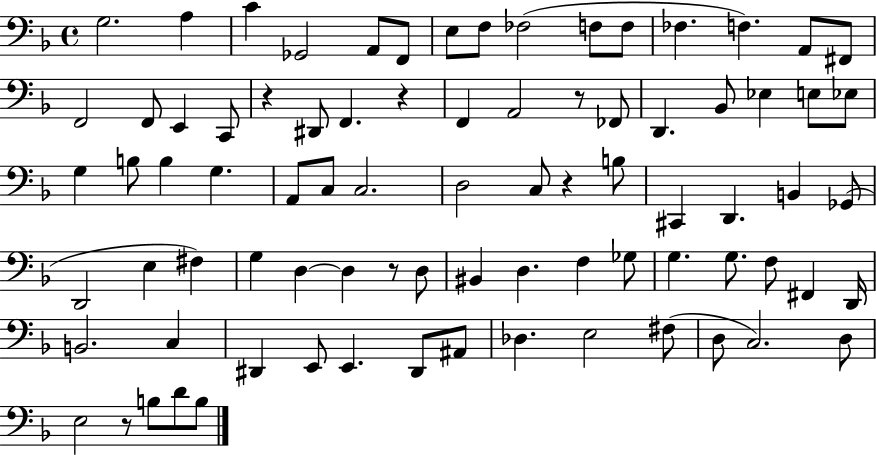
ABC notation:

X:1
T:
M:C
L:1/8
K:F clef=bass
G,6 A,2 | C2 _G,,4 A,, F,, | E, F, (_F,4 =F, =F, | _F,3 =F,3) A,, ^F,, |
F,,4 F,, E,,2 C,, | z2 ^D,, F,,3 z2 | F,,2 A,,4 z _F,, | D,,3 B,, _E,2 =E, _E, |
G,2 =B, =B,2 G,3 | A,, C, C,6 | D,4 C, z2 =B, | ^C,,2 D,,3 =B,,2 (_G,, |
D,,4 E,2 ^F,2) | G,2 D,2- D,2 z D, | ^B,,2 D,3 F,2 _G, | G,3 G,3/2 F, ^F,,2 D,,/2 |
=B,,6 C,2 | ^D,,2 E,, E,,3 ^D,, ^A,, | _D,3 E,4 (^F, | D, C,6) D, |
E,4 z =B, D =B, |]